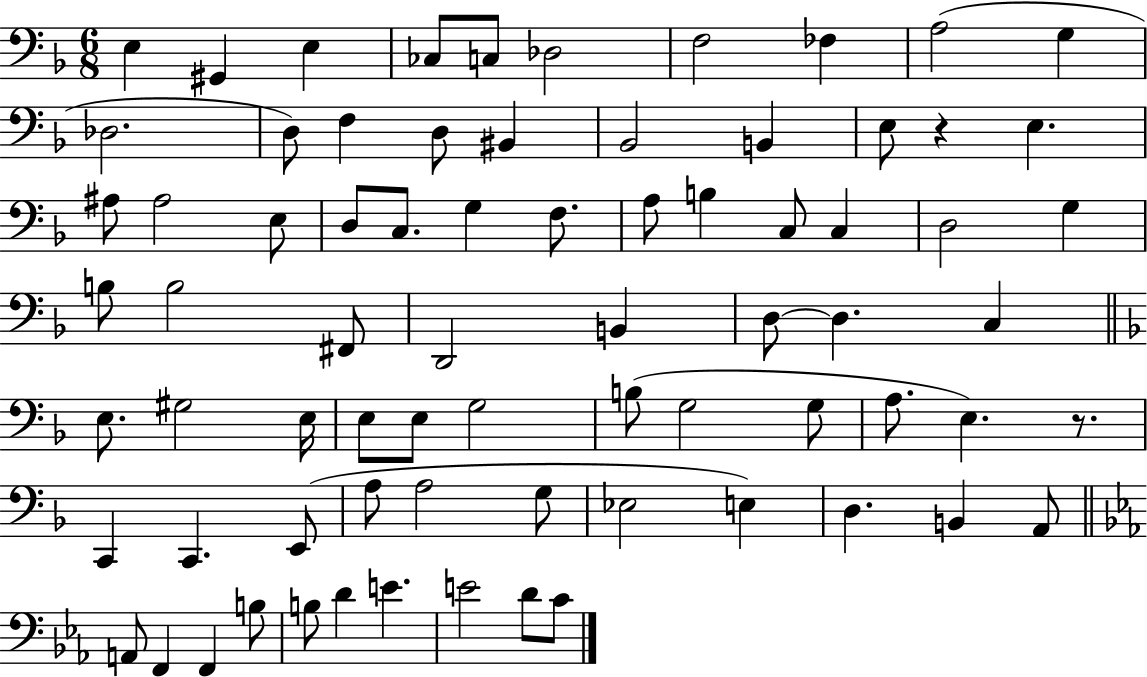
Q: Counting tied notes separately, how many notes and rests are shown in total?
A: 74